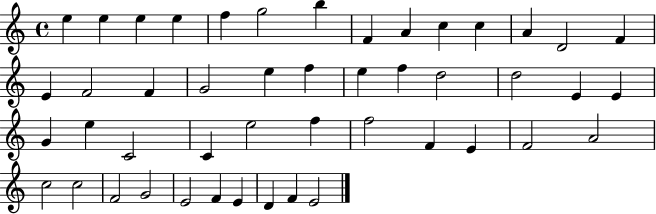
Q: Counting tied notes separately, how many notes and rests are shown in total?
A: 47